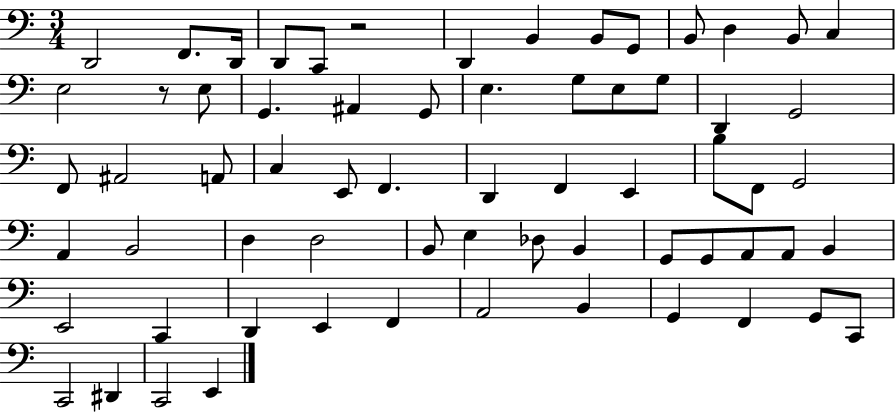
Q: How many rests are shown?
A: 2